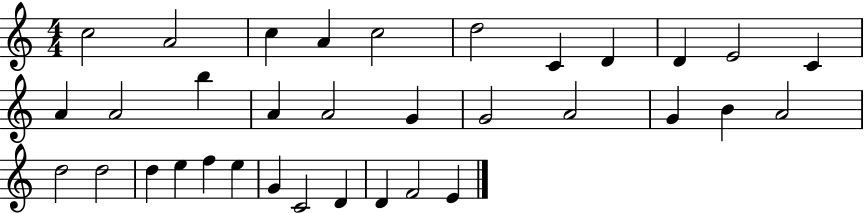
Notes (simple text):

C5/h A4/h C5/q A4/q C5/h D5/h C4/q D4/q D4/q E4/h C4/q A4/q A4/h B5/q A4/q A4/h G4/q G4/h A4/h G4/q B4/q A4/h D5/h D5/h D5/q E5/q F5/q E5/q G4/q C4/h D4/q D4/q F4/h E4/q